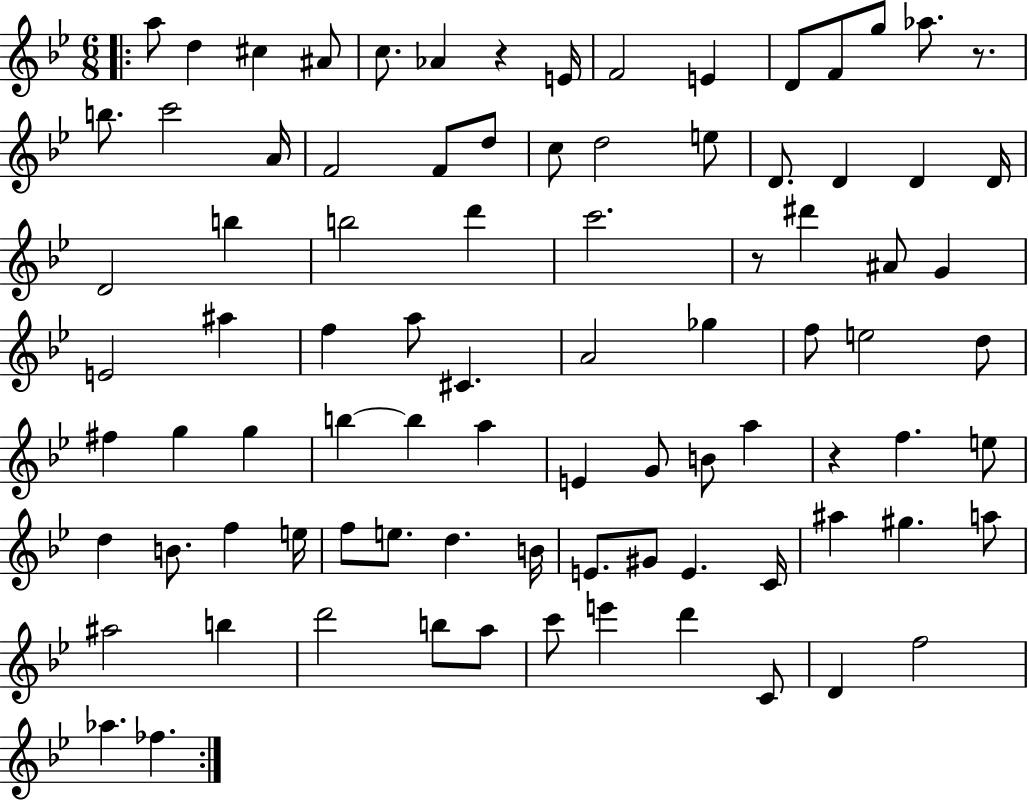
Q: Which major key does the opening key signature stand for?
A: Bb major